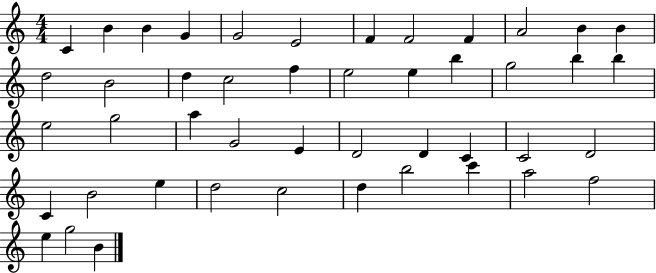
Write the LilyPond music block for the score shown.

{
  \clef treble
  \numericTimeSignature
  \time 4/4
  \key c \major
  c'4 b'4 b'4 g'4 | g'2 e'2 | f'4 f'2 f'4 | a'2 b'4 b'4 | \break d''2 b'2 | d''4 c''2 f''4 | e''2 e''4 b''4 | g''2 b''4 b''4 | \break e''2 g''2 | a''4 g'2 e'4 | d'2 d'4 c'4 | c'2 d'2 | \break c'4 b'2 e''4 | d''2 c''2 | d''4 b''2 c'''4 | a''2 f''2 | \break e''4 g''2 b'4 | \bar "|."
}